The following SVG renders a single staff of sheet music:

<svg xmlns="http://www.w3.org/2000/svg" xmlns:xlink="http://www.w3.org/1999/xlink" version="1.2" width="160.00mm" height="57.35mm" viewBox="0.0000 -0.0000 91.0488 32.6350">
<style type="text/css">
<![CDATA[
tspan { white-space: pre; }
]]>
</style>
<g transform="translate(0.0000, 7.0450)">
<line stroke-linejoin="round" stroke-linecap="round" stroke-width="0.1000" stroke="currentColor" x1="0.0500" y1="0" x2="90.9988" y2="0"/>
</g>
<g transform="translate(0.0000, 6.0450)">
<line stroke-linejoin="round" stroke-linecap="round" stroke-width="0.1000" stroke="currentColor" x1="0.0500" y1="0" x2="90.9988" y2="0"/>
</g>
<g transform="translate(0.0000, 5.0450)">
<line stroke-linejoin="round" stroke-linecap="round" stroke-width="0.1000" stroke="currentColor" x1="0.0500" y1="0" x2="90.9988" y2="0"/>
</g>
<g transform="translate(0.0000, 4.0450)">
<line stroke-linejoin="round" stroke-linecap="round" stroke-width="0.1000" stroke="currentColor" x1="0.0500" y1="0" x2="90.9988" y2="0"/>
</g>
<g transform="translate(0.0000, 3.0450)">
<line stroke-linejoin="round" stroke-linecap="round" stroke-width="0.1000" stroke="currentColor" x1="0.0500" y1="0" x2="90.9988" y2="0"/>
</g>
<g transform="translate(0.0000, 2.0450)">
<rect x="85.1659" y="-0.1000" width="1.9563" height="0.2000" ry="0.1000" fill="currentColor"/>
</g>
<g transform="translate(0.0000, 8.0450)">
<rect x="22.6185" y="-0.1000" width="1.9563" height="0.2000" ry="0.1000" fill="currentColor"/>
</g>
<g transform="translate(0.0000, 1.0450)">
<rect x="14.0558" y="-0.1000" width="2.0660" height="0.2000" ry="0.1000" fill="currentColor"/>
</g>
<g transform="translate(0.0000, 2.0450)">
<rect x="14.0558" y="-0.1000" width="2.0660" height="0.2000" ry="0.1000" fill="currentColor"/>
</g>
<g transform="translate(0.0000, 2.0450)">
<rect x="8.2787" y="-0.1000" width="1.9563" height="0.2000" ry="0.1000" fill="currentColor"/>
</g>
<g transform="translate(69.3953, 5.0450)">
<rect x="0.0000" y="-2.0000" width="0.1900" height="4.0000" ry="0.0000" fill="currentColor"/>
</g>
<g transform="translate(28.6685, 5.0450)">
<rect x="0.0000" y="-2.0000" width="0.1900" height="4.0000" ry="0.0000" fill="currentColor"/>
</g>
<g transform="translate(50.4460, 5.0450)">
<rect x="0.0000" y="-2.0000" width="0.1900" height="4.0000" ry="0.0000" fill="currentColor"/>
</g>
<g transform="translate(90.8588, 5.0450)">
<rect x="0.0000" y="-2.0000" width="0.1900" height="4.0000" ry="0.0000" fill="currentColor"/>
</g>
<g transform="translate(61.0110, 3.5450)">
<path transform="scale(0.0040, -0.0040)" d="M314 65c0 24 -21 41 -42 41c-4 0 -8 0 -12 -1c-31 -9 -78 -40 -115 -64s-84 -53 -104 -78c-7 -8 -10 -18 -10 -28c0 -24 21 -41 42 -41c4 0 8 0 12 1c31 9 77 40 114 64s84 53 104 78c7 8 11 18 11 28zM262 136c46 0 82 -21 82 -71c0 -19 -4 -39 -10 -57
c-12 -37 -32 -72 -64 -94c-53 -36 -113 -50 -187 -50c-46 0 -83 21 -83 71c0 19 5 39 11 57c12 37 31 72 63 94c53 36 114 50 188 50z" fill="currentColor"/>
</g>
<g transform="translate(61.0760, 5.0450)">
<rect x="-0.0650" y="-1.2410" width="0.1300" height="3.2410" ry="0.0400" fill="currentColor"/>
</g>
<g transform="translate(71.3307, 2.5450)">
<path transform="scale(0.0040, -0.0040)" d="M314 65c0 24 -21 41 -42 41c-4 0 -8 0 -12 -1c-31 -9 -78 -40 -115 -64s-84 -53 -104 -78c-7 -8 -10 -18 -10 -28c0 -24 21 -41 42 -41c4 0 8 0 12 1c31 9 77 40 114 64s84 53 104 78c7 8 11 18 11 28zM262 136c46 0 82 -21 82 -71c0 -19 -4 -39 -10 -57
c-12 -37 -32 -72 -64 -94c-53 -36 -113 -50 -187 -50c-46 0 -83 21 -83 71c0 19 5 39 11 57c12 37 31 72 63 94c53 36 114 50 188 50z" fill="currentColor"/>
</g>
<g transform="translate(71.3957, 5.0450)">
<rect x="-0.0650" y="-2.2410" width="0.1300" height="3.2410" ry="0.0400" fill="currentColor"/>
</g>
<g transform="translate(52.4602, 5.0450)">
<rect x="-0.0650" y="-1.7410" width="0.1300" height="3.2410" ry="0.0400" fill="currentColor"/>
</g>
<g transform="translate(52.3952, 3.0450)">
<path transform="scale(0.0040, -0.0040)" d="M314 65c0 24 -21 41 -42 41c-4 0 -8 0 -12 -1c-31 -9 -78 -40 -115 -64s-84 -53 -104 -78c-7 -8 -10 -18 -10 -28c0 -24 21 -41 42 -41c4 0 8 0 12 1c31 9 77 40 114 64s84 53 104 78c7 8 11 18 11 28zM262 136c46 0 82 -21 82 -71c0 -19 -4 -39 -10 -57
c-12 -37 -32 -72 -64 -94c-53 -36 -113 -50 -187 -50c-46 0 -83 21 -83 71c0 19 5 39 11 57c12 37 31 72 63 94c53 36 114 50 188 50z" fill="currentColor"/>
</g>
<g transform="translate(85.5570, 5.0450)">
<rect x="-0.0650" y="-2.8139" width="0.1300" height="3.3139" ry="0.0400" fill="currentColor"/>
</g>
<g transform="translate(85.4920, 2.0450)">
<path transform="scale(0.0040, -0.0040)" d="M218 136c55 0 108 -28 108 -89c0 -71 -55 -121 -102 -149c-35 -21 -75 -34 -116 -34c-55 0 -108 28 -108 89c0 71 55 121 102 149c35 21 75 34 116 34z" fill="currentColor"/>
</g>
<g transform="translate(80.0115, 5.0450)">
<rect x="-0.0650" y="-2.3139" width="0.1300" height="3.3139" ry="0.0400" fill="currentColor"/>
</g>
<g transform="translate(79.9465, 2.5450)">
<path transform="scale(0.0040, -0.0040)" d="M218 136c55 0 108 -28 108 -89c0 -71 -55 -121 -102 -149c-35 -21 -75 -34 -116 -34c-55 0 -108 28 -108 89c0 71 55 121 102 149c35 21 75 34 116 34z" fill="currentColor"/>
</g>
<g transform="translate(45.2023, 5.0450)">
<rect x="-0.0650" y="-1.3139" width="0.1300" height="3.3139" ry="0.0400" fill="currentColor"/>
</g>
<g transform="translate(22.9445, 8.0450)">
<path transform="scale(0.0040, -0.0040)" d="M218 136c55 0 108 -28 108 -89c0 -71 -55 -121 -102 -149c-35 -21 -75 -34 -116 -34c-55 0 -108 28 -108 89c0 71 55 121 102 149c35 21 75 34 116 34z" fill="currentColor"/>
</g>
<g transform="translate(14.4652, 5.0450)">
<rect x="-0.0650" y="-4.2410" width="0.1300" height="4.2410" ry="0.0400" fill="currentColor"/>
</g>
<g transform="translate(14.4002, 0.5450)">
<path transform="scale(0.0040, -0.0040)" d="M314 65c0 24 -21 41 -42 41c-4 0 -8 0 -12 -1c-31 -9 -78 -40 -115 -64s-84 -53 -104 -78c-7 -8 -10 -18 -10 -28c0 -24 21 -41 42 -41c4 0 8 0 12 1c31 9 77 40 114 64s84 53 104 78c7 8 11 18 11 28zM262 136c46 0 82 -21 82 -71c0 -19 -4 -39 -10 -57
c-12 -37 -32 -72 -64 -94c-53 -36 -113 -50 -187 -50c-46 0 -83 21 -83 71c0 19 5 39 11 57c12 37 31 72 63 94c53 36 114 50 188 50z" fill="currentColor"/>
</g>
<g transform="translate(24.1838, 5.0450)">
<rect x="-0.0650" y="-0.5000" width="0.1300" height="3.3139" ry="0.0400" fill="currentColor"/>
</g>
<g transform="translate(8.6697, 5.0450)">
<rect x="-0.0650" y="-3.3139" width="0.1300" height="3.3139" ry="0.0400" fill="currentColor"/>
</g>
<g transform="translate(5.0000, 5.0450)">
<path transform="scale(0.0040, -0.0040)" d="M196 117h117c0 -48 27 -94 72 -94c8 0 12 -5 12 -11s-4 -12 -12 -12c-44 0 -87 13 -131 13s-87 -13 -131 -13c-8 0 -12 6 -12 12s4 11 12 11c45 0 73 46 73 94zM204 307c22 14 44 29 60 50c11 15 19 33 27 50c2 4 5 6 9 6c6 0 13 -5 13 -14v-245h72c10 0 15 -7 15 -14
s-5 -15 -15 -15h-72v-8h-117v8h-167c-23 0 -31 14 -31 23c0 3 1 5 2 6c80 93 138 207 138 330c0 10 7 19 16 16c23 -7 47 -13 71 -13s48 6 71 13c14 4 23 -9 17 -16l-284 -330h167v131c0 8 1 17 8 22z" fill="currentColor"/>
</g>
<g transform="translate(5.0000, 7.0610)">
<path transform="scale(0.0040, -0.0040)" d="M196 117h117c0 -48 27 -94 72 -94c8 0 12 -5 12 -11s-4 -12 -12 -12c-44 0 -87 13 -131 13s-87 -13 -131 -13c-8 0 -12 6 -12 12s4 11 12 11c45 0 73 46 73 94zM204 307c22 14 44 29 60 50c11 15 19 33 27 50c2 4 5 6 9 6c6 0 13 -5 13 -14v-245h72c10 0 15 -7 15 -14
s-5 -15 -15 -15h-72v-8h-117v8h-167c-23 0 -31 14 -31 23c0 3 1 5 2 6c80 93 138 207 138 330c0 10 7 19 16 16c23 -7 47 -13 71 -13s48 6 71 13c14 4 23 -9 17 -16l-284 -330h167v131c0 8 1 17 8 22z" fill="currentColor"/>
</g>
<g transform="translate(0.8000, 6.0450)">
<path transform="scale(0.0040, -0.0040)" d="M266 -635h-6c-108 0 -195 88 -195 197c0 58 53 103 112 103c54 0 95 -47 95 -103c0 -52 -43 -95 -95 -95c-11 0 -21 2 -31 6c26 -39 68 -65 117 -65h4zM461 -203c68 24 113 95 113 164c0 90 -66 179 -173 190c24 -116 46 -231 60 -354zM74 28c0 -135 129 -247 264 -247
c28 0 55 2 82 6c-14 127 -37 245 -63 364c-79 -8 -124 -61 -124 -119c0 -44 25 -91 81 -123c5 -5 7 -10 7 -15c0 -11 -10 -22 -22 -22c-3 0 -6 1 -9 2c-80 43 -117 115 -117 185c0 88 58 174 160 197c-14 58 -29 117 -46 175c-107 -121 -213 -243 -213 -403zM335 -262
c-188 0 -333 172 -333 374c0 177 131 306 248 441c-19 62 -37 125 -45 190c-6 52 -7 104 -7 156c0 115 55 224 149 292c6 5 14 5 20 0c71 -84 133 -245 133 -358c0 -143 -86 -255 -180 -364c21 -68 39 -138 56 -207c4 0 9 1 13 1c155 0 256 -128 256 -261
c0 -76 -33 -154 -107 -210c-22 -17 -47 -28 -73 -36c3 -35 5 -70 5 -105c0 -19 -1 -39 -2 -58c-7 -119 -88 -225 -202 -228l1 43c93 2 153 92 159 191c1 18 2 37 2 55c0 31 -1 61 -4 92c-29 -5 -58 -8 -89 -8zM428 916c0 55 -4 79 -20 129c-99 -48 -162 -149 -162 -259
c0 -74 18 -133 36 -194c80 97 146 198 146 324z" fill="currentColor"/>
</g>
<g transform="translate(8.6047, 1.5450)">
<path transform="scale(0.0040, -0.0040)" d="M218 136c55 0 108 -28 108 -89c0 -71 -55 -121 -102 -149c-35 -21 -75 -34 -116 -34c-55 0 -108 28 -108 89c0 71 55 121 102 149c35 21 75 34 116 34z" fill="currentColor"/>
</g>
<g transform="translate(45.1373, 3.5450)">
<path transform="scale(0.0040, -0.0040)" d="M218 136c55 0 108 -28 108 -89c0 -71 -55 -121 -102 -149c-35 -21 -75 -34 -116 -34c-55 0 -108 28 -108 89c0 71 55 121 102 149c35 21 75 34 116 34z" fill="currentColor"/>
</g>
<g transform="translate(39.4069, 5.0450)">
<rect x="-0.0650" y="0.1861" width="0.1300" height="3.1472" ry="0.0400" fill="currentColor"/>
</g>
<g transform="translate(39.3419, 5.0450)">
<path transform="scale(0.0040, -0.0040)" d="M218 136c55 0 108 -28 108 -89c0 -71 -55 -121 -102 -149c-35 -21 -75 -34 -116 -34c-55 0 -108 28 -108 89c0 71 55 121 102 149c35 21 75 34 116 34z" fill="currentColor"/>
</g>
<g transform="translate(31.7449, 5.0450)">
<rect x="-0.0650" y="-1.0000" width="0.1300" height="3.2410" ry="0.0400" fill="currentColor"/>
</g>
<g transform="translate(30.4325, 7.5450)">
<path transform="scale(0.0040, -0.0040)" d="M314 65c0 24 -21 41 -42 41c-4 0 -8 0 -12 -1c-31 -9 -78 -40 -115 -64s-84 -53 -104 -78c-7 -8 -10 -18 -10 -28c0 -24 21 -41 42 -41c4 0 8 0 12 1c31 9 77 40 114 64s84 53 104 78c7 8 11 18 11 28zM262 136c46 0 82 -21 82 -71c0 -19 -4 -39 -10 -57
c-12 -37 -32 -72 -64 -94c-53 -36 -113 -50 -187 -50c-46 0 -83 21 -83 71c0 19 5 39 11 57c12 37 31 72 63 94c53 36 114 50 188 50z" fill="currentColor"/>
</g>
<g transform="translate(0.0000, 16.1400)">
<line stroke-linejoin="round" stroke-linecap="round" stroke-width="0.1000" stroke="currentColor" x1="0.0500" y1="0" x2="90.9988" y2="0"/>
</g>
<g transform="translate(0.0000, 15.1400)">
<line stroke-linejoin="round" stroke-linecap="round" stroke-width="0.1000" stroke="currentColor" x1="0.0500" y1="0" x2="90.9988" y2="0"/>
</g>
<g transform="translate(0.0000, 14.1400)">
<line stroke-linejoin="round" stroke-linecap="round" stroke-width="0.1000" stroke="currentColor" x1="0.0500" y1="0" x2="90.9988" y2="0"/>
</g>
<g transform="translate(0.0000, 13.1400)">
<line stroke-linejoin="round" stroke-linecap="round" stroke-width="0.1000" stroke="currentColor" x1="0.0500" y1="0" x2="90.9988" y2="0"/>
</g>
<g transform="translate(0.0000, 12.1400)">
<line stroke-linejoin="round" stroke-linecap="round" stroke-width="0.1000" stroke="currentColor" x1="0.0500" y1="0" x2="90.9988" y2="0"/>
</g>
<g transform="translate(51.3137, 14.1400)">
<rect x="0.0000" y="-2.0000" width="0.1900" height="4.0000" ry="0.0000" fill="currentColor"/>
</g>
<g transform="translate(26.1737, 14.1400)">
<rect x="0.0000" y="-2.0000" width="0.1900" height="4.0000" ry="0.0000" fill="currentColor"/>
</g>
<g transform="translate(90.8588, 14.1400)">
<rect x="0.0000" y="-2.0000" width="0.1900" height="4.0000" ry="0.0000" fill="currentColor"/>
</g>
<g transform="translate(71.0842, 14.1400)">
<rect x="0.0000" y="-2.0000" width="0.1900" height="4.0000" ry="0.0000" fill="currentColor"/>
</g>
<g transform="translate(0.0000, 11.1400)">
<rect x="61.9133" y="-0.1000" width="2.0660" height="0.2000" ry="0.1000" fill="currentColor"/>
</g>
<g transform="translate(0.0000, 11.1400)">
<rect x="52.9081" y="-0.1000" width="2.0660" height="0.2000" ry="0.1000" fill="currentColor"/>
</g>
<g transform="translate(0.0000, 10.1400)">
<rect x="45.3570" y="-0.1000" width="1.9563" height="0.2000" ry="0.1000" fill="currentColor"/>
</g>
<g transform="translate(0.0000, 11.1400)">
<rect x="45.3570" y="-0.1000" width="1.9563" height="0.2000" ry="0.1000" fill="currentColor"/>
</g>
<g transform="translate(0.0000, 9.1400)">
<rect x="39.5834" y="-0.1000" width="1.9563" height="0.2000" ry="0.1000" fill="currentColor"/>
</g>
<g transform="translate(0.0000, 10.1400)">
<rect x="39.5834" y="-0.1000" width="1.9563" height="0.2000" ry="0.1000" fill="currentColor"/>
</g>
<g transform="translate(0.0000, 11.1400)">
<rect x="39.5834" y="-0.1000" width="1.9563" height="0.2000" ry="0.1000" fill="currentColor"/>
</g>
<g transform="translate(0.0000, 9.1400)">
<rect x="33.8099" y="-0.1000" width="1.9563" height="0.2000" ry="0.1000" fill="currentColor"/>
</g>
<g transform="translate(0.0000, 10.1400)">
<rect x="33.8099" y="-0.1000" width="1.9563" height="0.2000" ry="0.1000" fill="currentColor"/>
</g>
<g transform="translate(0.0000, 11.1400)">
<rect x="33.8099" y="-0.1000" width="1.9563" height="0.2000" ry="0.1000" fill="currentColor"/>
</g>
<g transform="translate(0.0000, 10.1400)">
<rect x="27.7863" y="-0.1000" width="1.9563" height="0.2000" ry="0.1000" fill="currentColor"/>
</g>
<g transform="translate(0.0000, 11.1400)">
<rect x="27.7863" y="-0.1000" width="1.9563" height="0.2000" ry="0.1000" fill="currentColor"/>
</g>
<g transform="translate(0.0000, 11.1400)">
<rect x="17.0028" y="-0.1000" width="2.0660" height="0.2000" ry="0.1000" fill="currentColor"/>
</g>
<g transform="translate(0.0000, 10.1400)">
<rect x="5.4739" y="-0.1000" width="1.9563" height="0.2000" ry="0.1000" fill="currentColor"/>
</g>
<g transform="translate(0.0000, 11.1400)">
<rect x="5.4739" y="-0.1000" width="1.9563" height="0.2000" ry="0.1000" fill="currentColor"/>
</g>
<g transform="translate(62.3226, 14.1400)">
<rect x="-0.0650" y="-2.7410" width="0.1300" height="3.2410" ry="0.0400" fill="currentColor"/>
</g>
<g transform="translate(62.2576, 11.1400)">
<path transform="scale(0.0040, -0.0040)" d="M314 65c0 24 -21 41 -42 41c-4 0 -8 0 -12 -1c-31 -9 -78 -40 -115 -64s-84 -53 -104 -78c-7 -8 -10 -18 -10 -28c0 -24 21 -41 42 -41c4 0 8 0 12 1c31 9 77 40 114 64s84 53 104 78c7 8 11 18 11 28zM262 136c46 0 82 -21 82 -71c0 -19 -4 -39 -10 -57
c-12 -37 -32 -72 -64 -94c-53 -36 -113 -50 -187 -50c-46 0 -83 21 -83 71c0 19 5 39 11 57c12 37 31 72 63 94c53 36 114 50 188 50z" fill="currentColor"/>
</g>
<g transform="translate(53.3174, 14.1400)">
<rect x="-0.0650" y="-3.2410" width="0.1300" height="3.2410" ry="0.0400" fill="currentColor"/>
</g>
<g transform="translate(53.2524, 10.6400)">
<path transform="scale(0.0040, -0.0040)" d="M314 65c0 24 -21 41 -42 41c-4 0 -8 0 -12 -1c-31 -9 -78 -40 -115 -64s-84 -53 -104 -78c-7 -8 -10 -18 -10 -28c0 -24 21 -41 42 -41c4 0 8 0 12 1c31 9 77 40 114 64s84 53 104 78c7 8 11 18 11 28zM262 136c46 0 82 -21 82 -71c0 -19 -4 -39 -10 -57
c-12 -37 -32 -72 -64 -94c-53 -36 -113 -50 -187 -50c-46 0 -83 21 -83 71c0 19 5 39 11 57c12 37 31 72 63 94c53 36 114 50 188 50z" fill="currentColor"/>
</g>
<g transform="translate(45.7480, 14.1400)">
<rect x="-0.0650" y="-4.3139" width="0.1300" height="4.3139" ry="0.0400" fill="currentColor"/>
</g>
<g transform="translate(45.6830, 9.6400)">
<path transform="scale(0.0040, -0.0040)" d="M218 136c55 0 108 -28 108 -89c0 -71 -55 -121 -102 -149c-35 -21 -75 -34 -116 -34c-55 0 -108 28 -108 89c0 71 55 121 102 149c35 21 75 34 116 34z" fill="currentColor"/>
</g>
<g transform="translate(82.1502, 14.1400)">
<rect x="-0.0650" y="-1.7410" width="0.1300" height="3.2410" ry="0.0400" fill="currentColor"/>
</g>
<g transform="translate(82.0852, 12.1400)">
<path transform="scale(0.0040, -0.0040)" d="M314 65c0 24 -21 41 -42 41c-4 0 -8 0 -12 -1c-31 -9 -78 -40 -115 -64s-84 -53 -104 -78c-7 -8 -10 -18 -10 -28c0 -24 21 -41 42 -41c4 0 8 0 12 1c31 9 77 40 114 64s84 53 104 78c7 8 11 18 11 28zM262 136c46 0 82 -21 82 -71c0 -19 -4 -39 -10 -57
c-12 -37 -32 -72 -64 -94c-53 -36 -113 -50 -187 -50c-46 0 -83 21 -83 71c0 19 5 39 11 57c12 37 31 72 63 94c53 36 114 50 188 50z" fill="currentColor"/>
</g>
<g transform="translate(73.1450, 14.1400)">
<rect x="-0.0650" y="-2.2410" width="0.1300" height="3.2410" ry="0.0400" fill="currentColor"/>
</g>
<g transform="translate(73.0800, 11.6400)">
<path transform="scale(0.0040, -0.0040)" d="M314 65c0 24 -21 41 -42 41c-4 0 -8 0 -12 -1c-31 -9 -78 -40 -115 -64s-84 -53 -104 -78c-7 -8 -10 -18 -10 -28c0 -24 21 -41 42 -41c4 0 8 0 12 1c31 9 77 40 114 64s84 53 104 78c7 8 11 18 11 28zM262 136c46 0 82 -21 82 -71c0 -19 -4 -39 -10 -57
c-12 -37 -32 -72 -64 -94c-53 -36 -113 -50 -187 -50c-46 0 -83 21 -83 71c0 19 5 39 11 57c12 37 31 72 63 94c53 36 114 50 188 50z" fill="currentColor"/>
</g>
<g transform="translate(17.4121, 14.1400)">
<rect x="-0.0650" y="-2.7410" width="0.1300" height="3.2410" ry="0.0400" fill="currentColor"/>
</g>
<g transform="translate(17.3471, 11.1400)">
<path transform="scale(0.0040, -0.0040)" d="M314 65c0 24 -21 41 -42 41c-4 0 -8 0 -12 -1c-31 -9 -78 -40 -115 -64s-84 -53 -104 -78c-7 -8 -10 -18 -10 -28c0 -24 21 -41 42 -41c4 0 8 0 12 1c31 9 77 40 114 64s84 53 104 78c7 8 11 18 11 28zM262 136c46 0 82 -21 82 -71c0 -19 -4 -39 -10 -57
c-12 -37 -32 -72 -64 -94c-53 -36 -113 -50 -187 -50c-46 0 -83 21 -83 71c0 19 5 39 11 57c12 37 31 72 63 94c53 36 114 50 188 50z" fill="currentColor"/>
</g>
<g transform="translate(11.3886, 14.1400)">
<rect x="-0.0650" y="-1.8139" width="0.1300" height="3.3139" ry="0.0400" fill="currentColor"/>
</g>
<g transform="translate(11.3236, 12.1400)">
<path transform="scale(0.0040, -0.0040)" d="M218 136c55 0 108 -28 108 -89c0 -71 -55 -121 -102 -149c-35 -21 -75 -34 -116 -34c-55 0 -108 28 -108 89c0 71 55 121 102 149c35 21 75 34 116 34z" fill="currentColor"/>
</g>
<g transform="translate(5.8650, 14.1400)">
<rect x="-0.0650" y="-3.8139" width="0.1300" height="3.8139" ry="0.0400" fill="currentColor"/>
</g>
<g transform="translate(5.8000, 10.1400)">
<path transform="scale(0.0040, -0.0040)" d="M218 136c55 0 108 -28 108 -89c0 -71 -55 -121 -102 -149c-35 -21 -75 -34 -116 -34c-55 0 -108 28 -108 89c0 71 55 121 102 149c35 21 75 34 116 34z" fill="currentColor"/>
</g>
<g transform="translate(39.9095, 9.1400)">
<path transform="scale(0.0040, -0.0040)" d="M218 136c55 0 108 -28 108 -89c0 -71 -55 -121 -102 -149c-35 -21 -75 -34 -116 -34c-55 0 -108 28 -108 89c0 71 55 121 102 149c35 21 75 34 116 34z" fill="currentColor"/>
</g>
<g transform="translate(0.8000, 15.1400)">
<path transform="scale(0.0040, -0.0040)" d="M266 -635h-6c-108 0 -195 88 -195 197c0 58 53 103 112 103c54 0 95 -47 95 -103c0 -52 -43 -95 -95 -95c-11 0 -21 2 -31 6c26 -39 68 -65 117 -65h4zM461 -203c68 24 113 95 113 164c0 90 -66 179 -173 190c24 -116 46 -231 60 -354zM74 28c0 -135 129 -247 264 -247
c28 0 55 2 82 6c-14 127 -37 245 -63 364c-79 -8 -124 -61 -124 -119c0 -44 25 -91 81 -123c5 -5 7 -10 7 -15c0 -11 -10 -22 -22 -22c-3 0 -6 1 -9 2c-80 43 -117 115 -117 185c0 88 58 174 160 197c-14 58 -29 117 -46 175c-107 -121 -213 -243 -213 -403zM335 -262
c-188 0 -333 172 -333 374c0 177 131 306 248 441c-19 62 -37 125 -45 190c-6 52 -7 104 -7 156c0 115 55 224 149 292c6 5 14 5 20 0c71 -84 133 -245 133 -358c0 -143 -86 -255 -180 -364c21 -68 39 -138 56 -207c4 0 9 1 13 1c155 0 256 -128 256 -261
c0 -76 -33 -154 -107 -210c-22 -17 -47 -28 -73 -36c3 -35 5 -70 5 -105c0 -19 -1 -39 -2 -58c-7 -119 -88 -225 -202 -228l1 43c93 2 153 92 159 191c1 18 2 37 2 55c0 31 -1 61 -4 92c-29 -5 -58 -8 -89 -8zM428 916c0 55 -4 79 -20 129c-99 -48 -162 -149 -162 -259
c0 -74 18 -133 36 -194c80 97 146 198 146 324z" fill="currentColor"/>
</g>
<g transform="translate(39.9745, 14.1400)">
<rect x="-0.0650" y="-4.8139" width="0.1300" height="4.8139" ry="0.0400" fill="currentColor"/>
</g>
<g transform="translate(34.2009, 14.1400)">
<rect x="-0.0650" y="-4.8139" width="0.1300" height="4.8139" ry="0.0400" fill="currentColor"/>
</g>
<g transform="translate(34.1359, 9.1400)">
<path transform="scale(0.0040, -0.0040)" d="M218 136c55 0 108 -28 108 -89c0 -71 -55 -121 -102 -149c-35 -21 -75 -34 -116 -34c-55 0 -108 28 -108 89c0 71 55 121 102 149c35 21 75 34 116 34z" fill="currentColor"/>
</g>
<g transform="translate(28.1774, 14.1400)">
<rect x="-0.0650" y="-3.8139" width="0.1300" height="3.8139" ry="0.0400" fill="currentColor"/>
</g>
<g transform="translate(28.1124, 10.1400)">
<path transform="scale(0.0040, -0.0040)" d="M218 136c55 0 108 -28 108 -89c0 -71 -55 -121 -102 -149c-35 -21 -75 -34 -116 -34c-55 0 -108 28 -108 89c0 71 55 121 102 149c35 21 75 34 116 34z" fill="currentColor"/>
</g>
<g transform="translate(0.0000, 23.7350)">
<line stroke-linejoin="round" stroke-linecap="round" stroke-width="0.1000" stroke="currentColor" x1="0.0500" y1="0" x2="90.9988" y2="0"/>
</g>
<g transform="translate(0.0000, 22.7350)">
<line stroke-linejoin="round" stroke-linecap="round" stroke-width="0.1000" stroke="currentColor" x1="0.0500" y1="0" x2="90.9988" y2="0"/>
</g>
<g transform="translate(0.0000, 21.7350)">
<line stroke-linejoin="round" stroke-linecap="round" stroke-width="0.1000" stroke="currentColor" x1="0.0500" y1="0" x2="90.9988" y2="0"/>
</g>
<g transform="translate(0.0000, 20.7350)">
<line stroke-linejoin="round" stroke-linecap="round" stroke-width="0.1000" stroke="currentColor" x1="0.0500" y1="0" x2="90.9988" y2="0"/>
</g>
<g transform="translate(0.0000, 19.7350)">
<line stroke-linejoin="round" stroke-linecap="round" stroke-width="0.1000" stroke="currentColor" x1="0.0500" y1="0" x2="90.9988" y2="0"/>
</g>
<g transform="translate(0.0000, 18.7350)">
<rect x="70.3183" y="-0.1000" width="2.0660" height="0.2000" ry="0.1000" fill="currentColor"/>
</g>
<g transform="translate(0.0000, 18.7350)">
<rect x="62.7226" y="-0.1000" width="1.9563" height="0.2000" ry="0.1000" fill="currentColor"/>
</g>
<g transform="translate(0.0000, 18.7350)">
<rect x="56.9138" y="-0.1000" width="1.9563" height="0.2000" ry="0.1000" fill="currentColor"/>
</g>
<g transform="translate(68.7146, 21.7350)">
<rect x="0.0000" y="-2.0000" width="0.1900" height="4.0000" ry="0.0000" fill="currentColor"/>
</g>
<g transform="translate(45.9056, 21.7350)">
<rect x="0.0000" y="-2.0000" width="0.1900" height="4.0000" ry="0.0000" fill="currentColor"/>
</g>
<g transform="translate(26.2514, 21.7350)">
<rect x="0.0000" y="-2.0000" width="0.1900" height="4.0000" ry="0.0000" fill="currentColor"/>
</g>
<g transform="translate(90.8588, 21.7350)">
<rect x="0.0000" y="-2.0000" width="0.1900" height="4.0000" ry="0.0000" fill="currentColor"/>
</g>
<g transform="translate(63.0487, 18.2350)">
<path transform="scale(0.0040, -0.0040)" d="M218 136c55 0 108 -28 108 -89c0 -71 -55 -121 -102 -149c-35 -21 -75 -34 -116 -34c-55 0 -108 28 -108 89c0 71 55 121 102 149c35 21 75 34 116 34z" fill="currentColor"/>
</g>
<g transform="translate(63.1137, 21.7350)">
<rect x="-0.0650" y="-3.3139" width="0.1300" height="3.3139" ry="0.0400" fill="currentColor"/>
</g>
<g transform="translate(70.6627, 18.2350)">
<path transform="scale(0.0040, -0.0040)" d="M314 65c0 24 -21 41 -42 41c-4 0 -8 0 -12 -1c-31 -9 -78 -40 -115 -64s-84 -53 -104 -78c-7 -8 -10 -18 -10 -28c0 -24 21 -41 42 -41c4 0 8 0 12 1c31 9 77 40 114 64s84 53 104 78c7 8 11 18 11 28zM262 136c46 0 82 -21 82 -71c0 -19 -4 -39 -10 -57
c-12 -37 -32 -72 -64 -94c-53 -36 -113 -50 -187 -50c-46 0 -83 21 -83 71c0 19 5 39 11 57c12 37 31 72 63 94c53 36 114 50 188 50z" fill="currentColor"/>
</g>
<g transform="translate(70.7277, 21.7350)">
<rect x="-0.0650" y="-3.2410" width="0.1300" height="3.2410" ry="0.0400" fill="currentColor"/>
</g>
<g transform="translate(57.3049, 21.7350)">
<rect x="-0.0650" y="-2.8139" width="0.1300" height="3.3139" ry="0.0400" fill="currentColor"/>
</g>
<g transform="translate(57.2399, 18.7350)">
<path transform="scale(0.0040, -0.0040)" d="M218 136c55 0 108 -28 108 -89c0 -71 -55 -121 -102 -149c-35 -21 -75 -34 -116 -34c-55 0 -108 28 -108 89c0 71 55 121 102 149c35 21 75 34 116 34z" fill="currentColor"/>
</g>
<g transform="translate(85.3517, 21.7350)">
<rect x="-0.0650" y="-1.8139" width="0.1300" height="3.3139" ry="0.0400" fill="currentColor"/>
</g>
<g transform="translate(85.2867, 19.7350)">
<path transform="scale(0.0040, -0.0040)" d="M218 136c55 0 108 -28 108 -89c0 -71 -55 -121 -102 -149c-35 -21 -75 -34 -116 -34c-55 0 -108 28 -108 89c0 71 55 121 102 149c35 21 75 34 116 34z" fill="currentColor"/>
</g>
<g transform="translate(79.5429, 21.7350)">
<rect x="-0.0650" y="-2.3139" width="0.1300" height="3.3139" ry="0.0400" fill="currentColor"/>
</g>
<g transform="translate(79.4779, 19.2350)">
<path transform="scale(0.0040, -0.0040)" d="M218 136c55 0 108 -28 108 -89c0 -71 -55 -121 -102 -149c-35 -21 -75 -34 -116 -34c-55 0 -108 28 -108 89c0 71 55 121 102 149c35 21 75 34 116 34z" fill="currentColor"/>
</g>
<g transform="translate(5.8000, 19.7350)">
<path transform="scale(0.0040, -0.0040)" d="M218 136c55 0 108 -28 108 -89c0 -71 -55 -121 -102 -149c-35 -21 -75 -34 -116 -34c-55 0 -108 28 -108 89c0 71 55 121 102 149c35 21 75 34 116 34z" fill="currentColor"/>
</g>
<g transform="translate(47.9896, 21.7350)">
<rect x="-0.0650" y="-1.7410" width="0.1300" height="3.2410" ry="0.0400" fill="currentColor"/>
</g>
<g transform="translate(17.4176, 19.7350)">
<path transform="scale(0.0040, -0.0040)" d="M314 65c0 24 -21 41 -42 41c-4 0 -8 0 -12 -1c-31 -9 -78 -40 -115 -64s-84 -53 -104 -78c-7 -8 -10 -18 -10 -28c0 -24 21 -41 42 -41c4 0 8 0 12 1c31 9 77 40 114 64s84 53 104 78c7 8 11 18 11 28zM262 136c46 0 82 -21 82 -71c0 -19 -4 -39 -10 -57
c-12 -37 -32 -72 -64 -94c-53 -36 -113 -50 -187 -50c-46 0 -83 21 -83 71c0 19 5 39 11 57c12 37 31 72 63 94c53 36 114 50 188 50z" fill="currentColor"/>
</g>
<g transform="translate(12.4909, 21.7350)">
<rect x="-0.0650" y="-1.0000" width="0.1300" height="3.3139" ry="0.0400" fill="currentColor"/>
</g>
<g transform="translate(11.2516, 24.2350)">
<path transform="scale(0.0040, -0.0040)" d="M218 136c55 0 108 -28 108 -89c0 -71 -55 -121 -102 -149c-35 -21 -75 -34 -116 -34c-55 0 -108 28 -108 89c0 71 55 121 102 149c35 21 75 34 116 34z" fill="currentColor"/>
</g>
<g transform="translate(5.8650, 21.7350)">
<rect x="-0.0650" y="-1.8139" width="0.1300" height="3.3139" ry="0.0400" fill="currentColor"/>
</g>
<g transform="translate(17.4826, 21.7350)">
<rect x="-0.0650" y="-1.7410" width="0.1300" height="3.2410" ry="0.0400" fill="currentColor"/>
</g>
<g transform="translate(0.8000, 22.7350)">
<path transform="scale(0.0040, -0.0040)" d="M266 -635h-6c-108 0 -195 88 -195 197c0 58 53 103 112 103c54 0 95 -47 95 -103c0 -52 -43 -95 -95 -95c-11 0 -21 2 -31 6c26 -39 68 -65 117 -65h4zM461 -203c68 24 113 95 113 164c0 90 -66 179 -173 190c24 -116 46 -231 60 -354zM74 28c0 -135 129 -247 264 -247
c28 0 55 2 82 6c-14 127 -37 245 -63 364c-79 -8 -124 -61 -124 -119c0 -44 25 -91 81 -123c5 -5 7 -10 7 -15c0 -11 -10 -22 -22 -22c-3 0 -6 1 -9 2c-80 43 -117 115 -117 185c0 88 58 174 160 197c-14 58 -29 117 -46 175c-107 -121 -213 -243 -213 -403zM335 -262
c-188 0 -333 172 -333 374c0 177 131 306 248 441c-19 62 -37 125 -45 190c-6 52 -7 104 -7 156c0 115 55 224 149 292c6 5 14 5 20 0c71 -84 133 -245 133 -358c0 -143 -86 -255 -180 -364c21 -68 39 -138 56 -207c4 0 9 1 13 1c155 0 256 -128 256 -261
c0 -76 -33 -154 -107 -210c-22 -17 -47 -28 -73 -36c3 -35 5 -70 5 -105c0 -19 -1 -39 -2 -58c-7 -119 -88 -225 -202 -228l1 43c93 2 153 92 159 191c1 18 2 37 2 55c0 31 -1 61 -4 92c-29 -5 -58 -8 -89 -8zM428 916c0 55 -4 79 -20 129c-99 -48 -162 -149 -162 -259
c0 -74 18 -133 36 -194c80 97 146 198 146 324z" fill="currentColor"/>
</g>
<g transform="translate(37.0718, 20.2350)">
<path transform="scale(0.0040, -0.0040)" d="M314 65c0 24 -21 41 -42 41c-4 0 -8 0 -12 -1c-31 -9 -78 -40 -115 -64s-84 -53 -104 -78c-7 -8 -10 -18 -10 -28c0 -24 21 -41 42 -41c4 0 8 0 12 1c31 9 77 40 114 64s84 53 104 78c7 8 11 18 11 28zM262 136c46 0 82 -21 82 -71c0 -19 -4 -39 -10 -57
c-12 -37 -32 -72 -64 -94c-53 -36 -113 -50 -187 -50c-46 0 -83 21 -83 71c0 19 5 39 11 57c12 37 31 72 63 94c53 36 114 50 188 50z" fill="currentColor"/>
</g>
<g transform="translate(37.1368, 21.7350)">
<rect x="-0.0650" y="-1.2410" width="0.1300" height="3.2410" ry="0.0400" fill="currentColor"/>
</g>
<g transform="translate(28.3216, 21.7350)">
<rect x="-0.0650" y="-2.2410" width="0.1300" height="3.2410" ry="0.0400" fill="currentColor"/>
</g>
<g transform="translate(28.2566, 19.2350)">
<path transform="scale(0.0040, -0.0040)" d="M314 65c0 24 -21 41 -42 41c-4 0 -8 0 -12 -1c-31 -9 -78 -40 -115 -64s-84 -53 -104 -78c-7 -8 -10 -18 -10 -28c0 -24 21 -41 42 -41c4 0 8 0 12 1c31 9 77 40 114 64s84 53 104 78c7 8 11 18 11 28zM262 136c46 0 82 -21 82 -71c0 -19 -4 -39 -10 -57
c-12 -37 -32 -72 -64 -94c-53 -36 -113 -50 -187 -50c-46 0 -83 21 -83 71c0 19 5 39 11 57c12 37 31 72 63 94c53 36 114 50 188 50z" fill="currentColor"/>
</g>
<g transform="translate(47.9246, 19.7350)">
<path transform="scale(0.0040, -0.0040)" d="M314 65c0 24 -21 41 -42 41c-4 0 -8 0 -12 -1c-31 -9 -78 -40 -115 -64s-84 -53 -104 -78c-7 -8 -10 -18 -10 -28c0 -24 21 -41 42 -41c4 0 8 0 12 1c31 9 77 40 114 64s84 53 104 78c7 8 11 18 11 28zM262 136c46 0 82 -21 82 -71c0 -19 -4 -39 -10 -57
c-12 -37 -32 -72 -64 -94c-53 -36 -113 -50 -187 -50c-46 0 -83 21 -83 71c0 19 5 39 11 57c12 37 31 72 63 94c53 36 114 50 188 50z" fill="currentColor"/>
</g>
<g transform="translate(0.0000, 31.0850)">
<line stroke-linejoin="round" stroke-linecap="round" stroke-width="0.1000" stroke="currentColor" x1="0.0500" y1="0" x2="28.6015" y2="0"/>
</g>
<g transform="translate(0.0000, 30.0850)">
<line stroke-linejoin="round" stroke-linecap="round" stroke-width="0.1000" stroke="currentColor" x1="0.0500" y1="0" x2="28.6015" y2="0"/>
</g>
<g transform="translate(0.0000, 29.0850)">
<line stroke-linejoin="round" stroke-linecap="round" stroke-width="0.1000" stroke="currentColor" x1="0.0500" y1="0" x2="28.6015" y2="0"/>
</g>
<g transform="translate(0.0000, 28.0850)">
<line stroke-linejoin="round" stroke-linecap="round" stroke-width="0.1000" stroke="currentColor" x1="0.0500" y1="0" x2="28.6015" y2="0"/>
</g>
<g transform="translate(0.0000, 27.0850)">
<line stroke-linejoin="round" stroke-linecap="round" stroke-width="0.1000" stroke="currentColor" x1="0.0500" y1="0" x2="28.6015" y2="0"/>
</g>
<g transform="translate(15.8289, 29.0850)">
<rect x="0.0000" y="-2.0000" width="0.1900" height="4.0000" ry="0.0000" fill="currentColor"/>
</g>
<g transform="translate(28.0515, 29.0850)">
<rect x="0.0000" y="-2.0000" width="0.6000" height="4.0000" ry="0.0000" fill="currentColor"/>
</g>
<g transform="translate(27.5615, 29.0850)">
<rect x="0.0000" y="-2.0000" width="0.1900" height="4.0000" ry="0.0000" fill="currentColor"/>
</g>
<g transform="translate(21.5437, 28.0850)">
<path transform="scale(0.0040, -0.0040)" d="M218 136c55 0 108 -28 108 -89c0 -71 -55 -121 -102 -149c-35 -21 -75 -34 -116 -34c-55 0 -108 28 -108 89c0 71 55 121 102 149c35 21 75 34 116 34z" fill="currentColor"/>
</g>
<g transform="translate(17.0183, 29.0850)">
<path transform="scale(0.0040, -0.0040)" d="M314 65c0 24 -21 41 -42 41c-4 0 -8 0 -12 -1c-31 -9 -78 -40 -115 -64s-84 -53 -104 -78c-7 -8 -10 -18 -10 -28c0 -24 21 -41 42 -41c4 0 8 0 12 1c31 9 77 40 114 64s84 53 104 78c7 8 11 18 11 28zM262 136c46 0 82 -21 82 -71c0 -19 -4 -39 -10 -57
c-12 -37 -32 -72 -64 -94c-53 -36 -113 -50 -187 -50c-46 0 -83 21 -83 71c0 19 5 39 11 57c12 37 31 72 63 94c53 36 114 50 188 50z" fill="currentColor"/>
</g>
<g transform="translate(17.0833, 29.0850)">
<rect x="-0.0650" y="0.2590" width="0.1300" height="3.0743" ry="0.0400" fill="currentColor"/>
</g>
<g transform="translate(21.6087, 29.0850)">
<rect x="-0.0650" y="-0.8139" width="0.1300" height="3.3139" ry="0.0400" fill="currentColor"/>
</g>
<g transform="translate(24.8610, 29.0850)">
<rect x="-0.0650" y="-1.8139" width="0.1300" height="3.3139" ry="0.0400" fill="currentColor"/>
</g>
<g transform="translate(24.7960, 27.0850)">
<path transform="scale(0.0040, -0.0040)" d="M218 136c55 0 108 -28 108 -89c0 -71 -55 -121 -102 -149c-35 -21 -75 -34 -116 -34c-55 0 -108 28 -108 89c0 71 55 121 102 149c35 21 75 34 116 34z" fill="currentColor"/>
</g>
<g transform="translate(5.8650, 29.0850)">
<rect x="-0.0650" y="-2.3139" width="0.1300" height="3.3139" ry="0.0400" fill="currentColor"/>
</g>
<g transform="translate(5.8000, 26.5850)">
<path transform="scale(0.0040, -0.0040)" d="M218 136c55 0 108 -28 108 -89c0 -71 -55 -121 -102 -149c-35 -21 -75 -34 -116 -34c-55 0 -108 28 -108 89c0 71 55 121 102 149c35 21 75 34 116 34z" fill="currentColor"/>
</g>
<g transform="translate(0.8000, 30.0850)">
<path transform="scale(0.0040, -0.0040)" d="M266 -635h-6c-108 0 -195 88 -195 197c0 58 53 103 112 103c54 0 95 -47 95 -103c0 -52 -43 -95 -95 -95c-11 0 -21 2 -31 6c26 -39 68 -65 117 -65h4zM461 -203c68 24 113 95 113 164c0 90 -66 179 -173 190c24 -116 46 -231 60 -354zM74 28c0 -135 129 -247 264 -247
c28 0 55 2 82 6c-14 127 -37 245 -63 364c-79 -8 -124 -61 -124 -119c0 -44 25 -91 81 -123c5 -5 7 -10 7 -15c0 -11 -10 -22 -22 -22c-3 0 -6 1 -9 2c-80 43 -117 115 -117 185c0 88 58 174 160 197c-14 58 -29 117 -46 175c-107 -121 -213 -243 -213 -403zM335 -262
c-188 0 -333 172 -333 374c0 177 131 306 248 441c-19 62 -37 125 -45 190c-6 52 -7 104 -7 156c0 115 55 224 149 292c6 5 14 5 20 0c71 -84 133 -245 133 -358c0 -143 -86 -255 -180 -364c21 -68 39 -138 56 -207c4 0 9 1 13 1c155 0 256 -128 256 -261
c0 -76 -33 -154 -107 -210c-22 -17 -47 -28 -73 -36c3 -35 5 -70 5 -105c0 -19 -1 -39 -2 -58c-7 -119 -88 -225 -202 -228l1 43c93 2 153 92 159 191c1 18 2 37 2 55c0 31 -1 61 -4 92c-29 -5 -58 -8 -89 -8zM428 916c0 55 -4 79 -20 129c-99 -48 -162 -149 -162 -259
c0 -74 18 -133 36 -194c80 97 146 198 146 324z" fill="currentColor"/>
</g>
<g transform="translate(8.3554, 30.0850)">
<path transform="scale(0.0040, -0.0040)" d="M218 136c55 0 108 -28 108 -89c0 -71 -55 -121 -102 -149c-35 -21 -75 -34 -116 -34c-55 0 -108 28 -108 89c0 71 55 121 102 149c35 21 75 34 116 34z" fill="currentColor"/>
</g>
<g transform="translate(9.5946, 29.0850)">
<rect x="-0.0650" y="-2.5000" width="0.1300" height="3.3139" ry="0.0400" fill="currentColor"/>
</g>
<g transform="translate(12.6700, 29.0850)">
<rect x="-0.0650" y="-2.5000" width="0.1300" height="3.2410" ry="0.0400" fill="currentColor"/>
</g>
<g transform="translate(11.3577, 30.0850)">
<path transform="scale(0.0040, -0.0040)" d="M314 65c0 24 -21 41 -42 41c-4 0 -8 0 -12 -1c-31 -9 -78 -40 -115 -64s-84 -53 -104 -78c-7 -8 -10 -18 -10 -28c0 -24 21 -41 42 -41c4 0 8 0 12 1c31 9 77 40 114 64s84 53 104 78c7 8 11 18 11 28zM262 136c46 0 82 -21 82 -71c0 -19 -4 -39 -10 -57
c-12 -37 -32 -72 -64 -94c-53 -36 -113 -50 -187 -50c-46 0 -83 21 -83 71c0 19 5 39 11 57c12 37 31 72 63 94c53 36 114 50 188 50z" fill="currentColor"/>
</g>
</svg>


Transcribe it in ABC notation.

X:1
T:
M:4/4
L:1/8
K:C
b2 d'4 C2 | D4 B2 e2 | f4 e4 | g4 g2 a2 |
c'2 f2 a4 | c'2 e'2 e'2 d'2 | b4 a4 | g4 f4 |
f2 D2 f4 | g4 e4 | f4 a2 b2 | b4 g2 f2 |
g2 G2 G4 | B4 d2 f2 |]